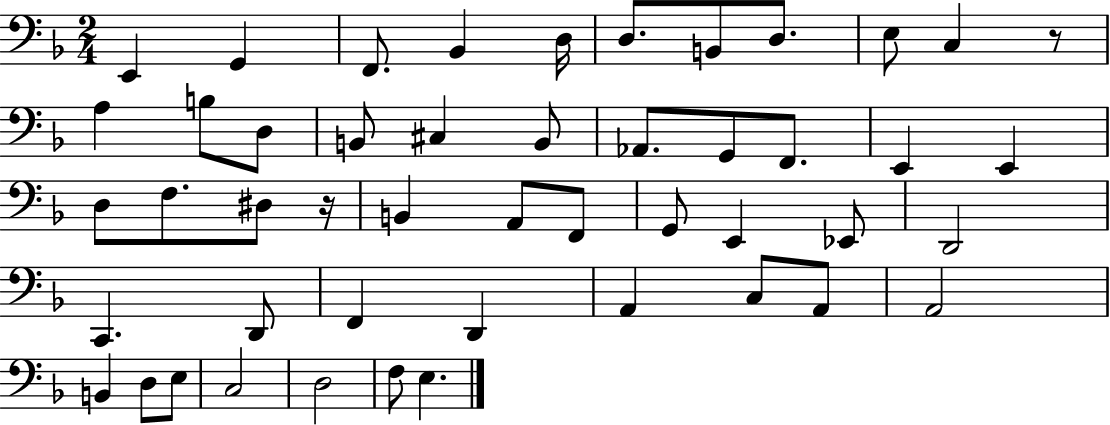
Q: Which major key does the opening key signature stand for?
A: F major